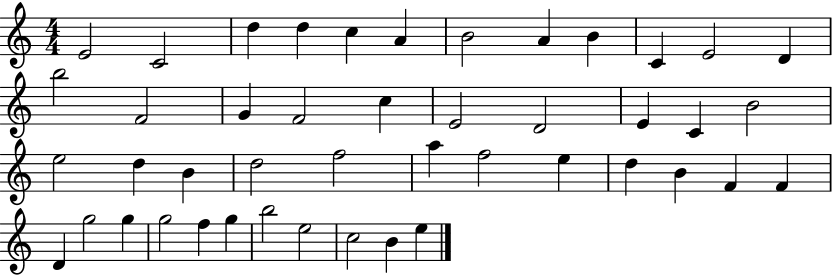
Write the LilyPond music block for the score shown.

{
  \clef treble
  \numericTimeSignature
  \time 4/4
  \key c \major
  e'2 c'2 | d''4 d''4 c''4 a'4 | b'2 a'4 b'4 | c'4 e'2 d'4 | \break b''2 f'2 | g'4 f'2 c''4 | e'2 d'2 | e'4 c'4 b'2 | \break e''2 d''4 b'4 | d''2 f''2 | a''4 f''2 e''4 | d''4 b'4 f'4 f'4 | \break d'4 g''2 g''4 | g''2 f''4 g''4 | b''2 e''2 | c''2 b'4 e''4 | \break \bar "|."
}